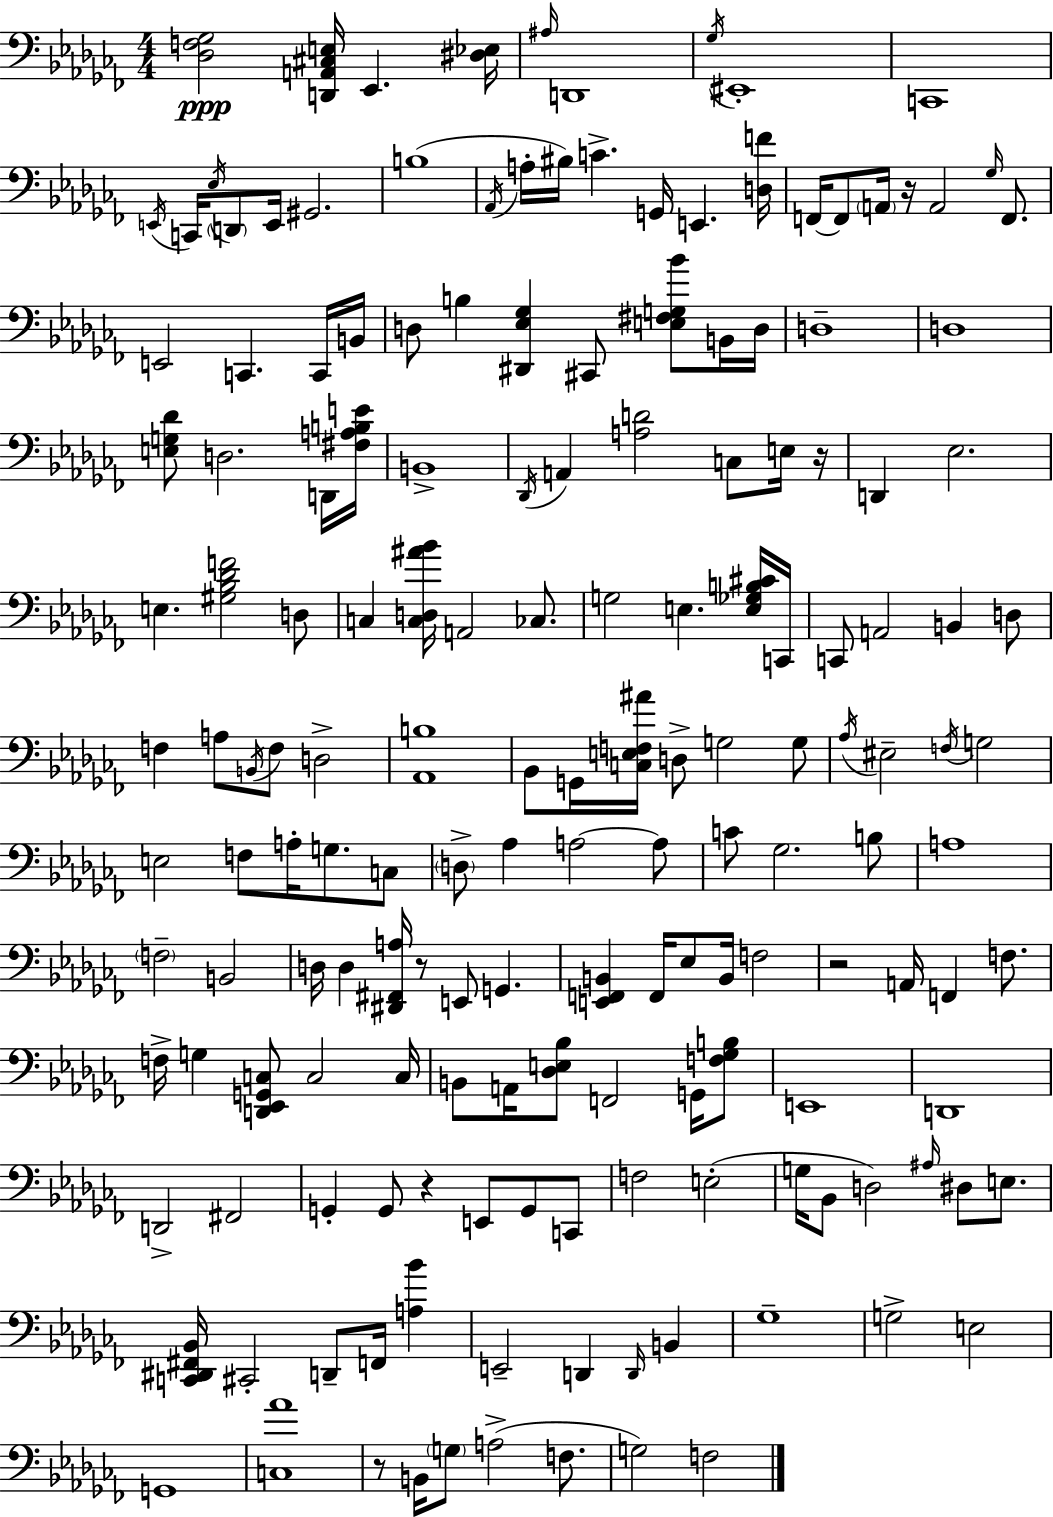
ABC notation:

X:1
T:
M:4/4
L:1/8
K:Abm clef=bass
!ppp![D,=F,G,]4 [=D,,=A,,^C,=E,]/2 _E,,3 [^D,_E,]/2 | {^A,/2} =D,,8 | {/G,/2} .^E,,8 | =C,,8 |
{/=E,,/2} =C,,/2 {/_E,/2} =D,, =E,,/2 ^G,,6 | (=B,8 | {/A,,/2} .=A,/2 ^B,/2) !accent!=C3 =G,,/2 =E,,3 [=D,=F]/2 | =F,,/2- =F,, =A,,/2 z/2 =A,,4 {G,/2} =F,,3/2 |
=E,,4 =C,,3 =C,,/2 =B,,/2 | =D, =B,2 [^D,,E,G,]2 ^C,, [=E,^F,=G,_B] =B,,/2 =D,/2 | !tenuto!=D,8 | =D,8 |
[=E,=G,D] =D,6 =D,,/2 [^F,=A,=B,=E]/2 | !accent!=B,,8 | {/D,,/2} =A,,2 [=A,=D]4 =C, =E,/2 z/2 | =D,,2 E,6 |
=E,3 [^G,B,D=F]4 =D, | =C,2 [=C,=D,^AB]/2 =A,,4 _C,3/2 | =G,4 =E,3 [=E,_G,=B,^C]/2 =C,,/2 | =C,, =A,,4 =B,,2 =D, |
=F,2 =A, {/=B,,/2} =F, !accent!=D,4 | [A,,=B,]8 | B,, =G,,/2 [=C,=E,=F,^A]/2 !accent!=D, =G,4 =G, | {/A,/2} !tenuto!^E,4 {/=F,/2} =G,4 |
=E,4 =F, .=A,/2 =G,3/2 =C, | !accent!=D, A,2 =A,4- =A, | =C G,6 =B, | =A,8 |
!tenuto!=F,4 =B,,4 | =D,/2 =D,2 [^D,,^F,,=A,]/2 z =E,, =G,,3 | [=E,,=F,,=B,,]2 =F,,/2 _E, =B,,/2 =F,4 | z4 =A,,/2 =F,,2 =F,3/2 |
!accent!=F,/2 =G,2 [=D,,E,,=G,,=C,] =C,4 =C,/2 | =B,, =A,,/2 [D,=E,_B,] =F,,4 =G,,/2 [=F,_G,=B,] | =E,,8 | =D,,8 |
!accent!=D,,4 ^F,,4 | .=G,,2 =G,, z2 =E,, =G,, =C,, | =F,4 (.=E,4 | =G,/2 B,, =D,4) {^A,/2} ^D, =E,3/2 |
[=C,,^D,,^F,,B,,]/2 .^C,,4 !tenuto!=D,, =F,,/2 [=A,B]2 | !tenuto!=E,,4 =D,,2 {=D,,/2} =B,,2 | !tenuto!G,8 | !accent!=G,4 =E,4 |
=G,,8 | [=C,A]8 | z =B,,/2 =G, (!accent!=A,4 =F,3/2 | =G,4) =F,4 |]